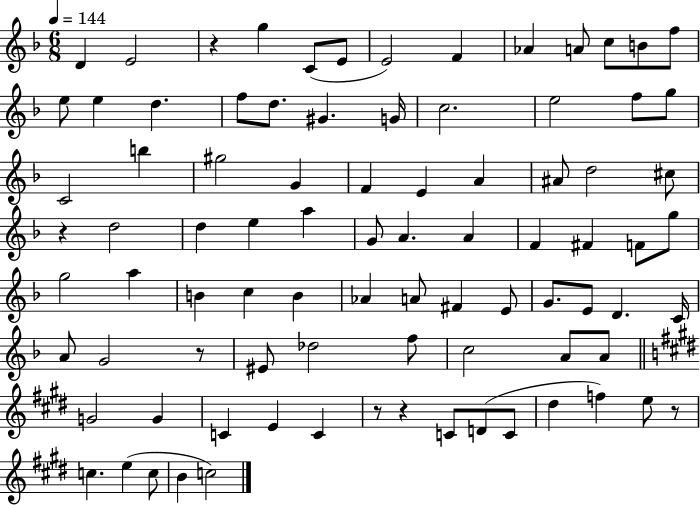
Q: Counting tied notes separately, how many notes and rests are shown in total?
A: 87